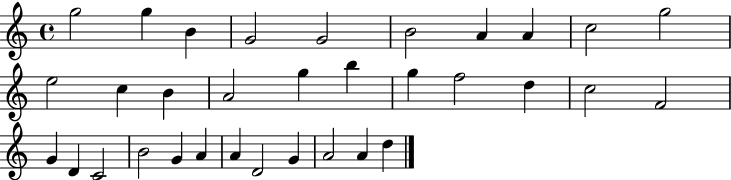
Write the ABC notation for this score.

X:1
T:
M:C
L:1/8
K:C
g4 g2 B2 | G4 G4 | B4 A2 A2 | c4 g4 |
e4 c2 B2 | A4 g2 b2 | g2 f4 d2 | c4 F4 |
G2 D2 C4 | B4 G2 A2 | A2 D4 G2 | A4 A2 d2 |]